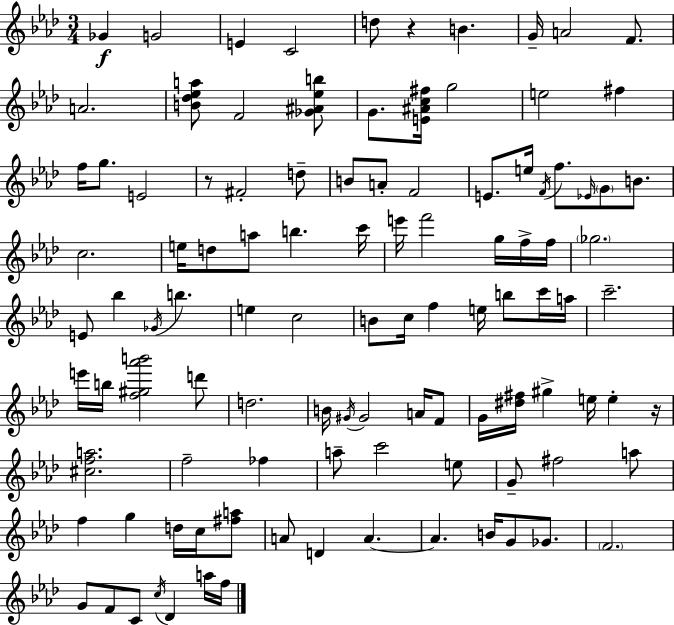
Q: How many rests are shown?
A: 3